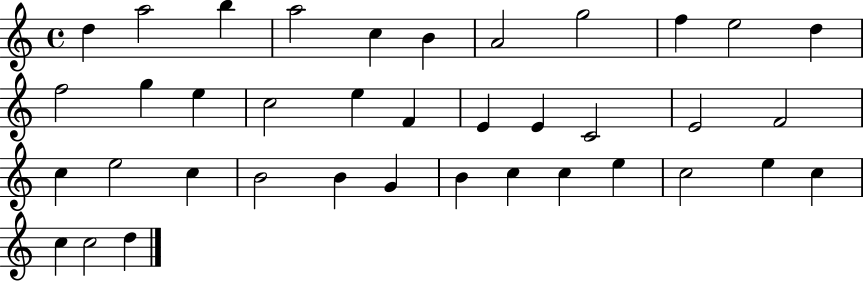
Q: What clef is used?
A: treble